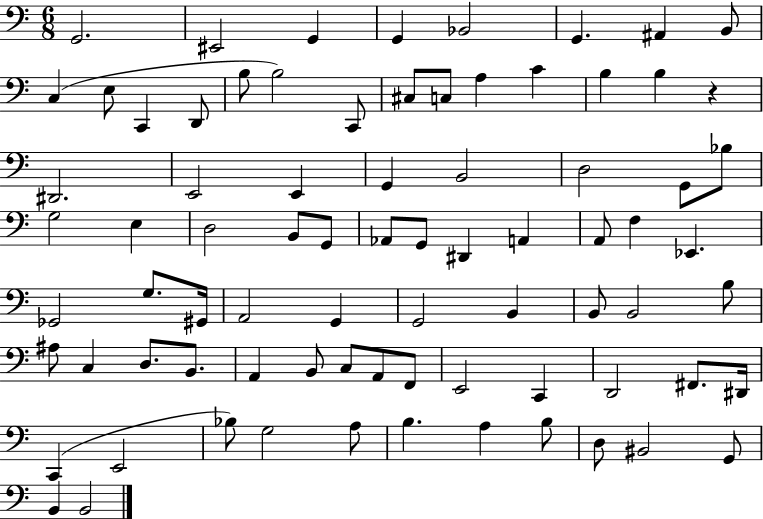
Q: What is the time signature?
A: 6/8